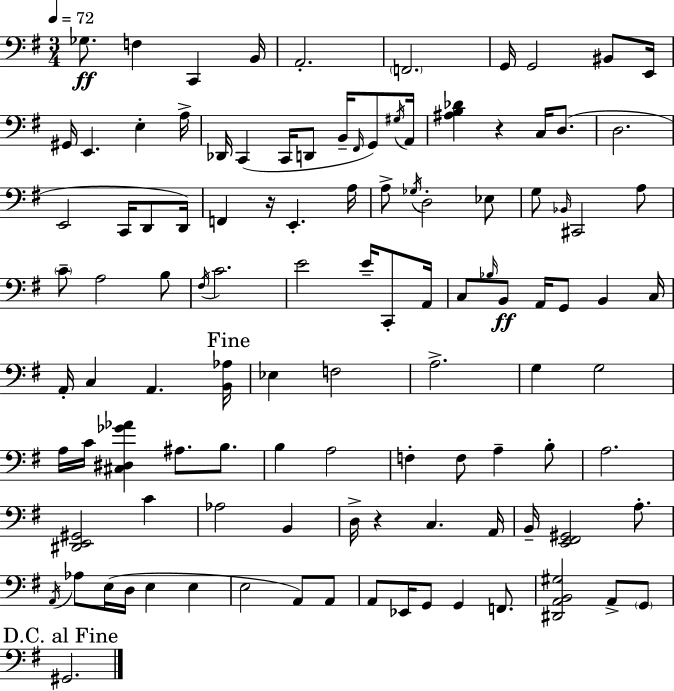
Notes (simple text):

Gb3/e. F3/q C2/q B2/s A2/h. F2/h. G2/s G2/h B#2/e E2/s G#2/s E2/q. E3/q A3/s Db2/s C2/q C2/s D2/e B2/s {F#2/s} G2/e {G#3/s} A2/s [A#3,B3,Db4]/q R/q C3/s D3/e. D3/h. E2/h C2/s D2/e D2/s F2/q R/s E2/q. A3/s A3/e {Gb3/s} D3/h Eb3/e G3/e {Bb2/s} C#2/h A3/e C4/e A3/h B3/e {F#3/s} C4/h. E4/h E4/s C2/e A2/s C3/e {Bb3/s} B2/e A2/s G2/e B2/q C3/s A2/s C3/q A2/q. [B2,Ab3]/s Eb3/q F3/h A3/h. G3/q G3/h A3/s C4/s [C#3,D#3,Gb4,Ab4]/q A#3/e. B3/e. B3/q A3/h F3/q F3/e A3/q B3/e A3/h. [D#2,E2,G#2]/h C4/q Ab3/h B2/q D3/s R/q C3/q. A2/s B2/s [E2,F#2,G#2]/h A3/e. {A2/s} Ab3/e E3/s D3/s E3/q E3/q E3/h A2/e A2/e A2/e Eb2/s G2/e G2/q F2/e. [D#2,A2,B2,G#3]/h A2/e G2/e G#2/h.